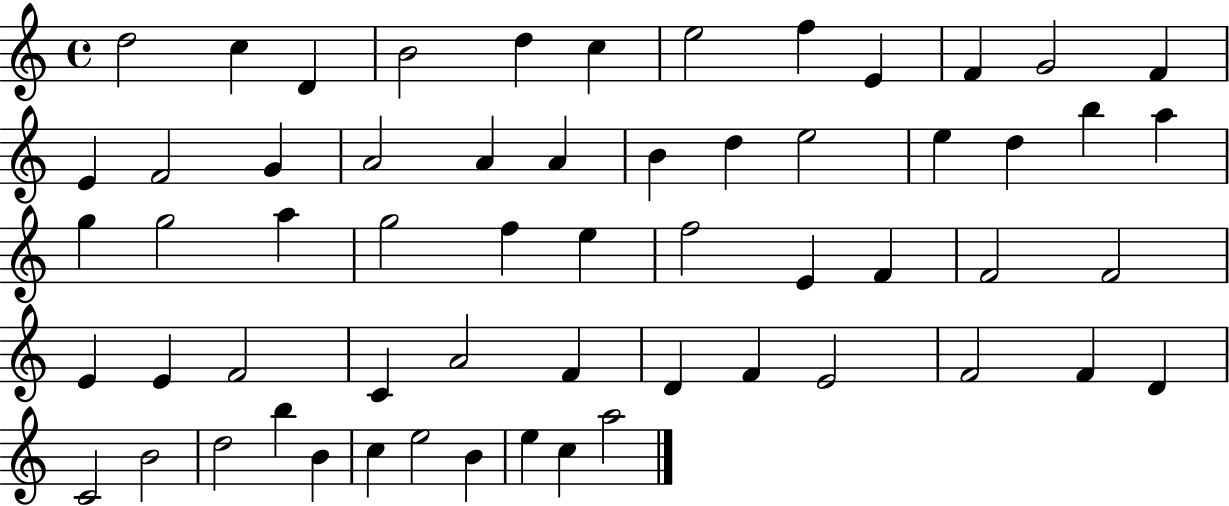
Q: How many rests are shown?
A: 0